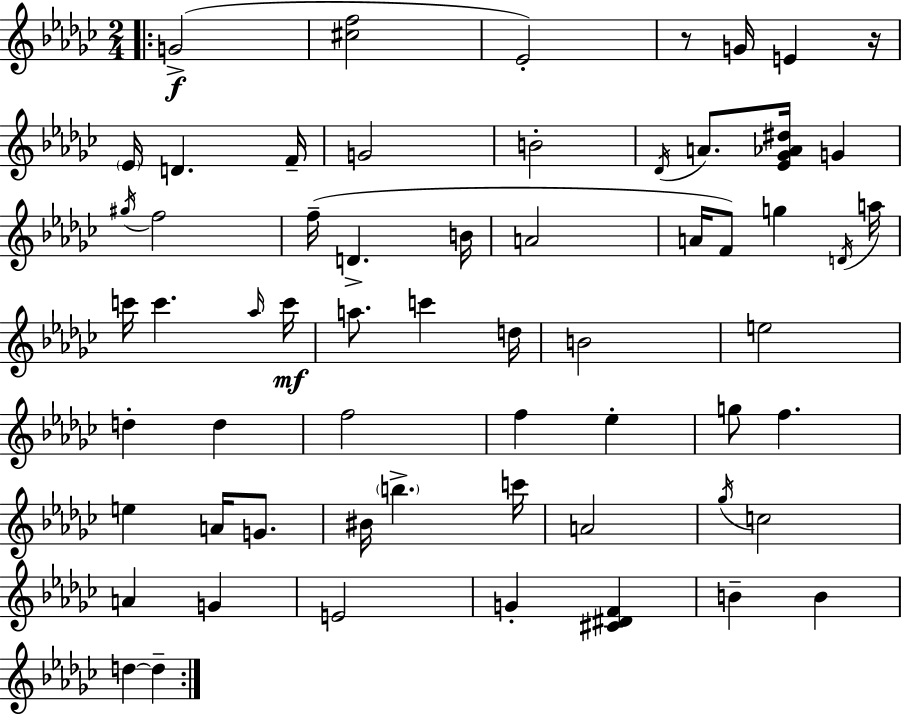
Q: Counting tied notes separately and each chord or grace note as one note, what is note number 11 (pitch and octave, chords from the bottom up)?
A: Db4